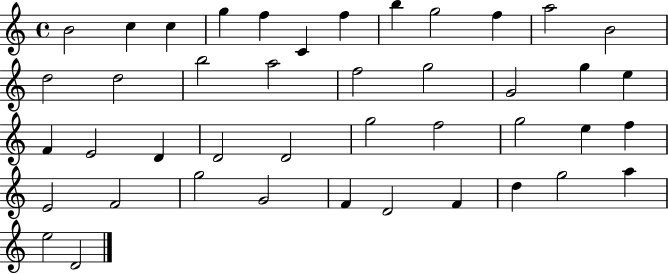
B4/h C5/q C5/q G5/q F5/q C4/q F5/q B5/q G5/h F5/q A5/h B4/h D5/h D5/h B5/h A5/h F5/h G5/h G4/h G5/q E5/q F4/q E4/h D4/q D4/h D4/h G5/h F5/h G5/h E5/q F5/q E4/h F4/h G5/h G4/h F4/q D4/h F4/q D5/q G5/h A5/q E5/h D4/h